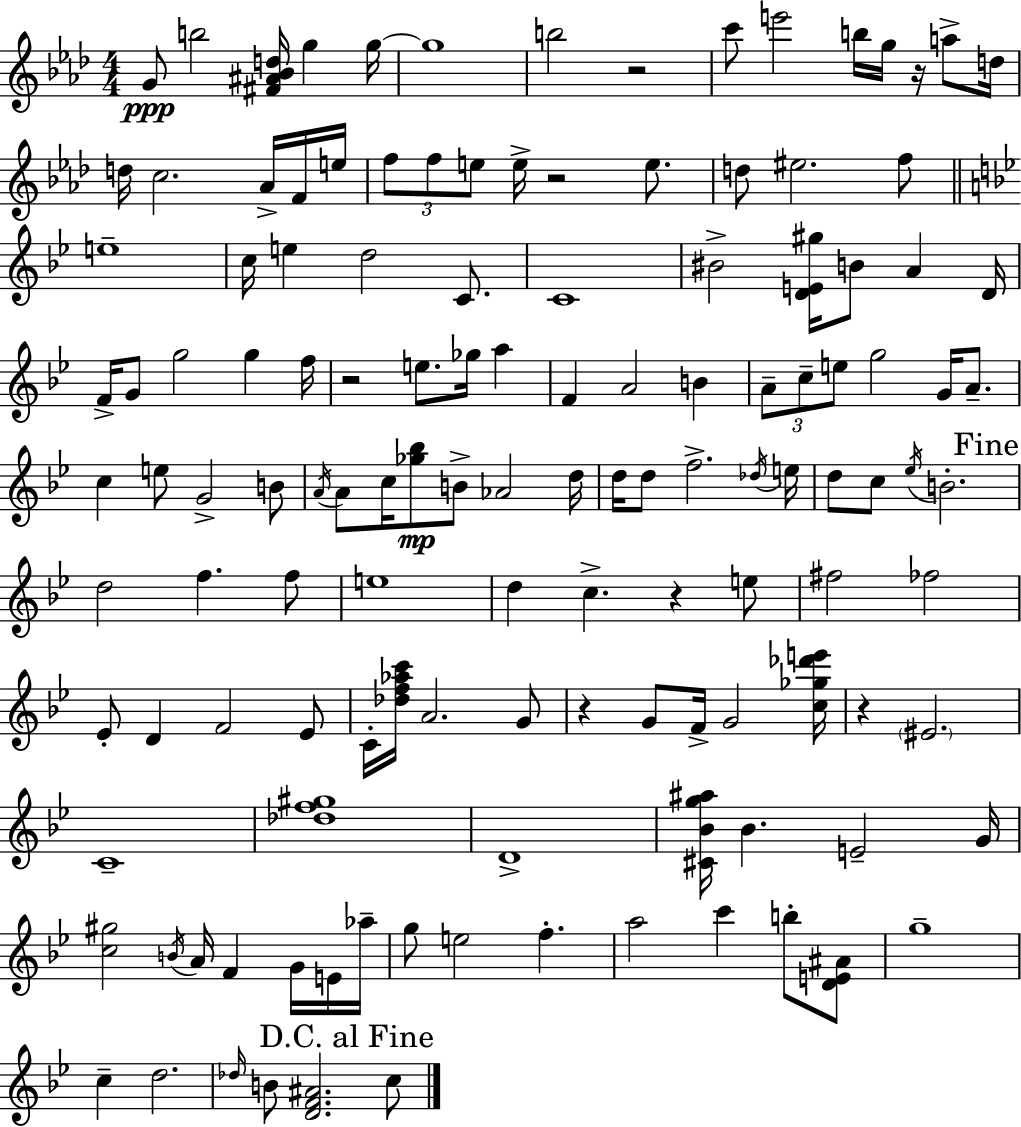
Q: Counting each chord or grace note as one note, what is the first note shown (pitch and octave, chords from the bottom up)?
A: G4